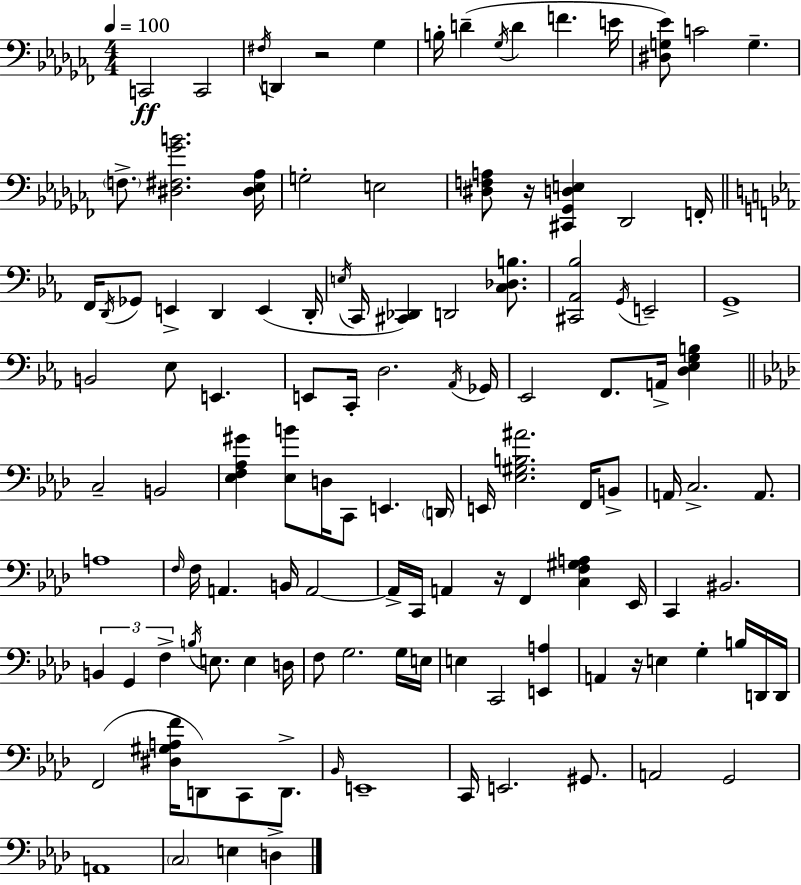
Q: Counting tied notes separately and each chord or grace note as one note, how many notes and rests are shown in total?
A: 120